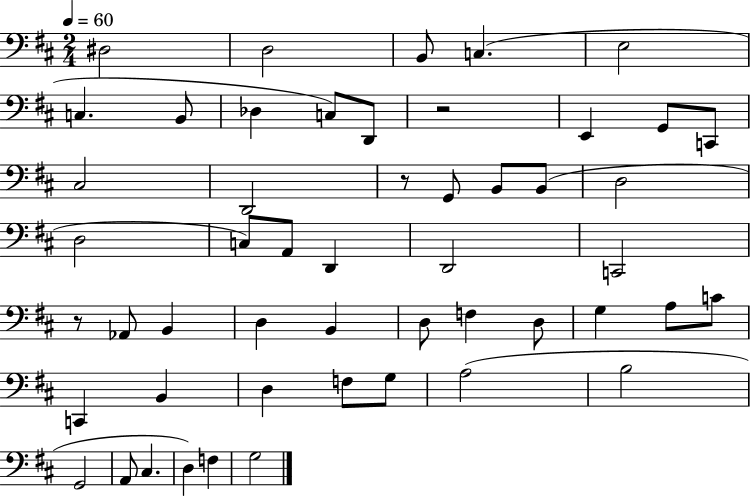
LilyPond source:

{
  \clef bass
  \numericTimeSignature
  \time 2/4
  \key d \major
  \tempo 4 = 60
  dis2 | d2 | b,8 c4.( | e2 | \break c4. b,8 | des4 c8) d,8 | r2 | e,4 g,8 c,8 | \break cis2 | d,2 | r8 g,8 b,8 b,8( | d2 | \break d2 | c8) a,8 d,4 | d,2 | c,2 | \break r8 aes,8 b,4 | d4 b,4 | d8 f4 d8 | g4 a8 c'8 | \break c,4 b,4 | d4 f8 g8 | a2( | b2 | \break g,2 | a,8 cis4. | d4) f4 | g2 | \break \bar "|."
}